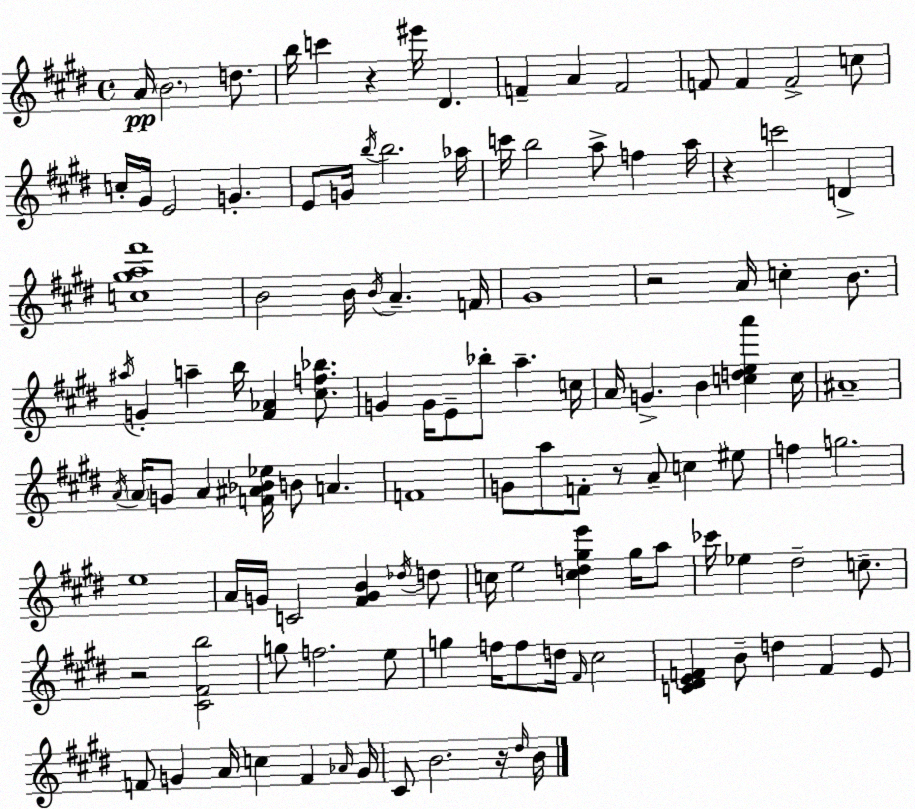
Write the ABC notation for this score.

X:1
T:
M:C
L:1/8
K:E
!pp!A/2 B6 =d3/2 | b/2 =c'2 z2 ^e'/2 D3 | !tenuto!=F2 A2 =F4 | =F =F2 !accent!=F4 =c |
.=c/2 G/2 E4 .=G3 | E =G/2 {/b/2} b6 _a/2 | =c'/2 b4 !accent!a =f2 a/2 | z2 =c'4 !accent!=D2 |
[=cgaf']8 | B4 B/2 {/B/2} !tenuto!A3 =F/2 | G8 | z4 A/2 .=c2 B3/2 |
{/^a/2} .=G2 !tenuto!=a2 b/2 [F_A]2 [c=f_b]3/2 | =G2 =G/2 !tenuto!E ._b !tenuto!a3 =c/2 | A/2 !accent!=G3 B2 [=c=dea']2 =c/2 | !tenuto!^A8 |
{/A/2} A/2 =G A2 [=F^A_B_e]/2 =B =A3 | =F8 | =G a .=F z !tenuto!A =c2 ^e | =f2 =g6 |
e8 | A/2 =G/2 =C4 [F=GB]2 {/_d/2} =d | =c/2 e4 [=c=dge']2 g/2 a | _c'/2 _e2 !tenuto!d4 !tenuto!=c3/2 |
z4 [CFb]4 | =g =f6 e | =g2 =f/2 =f =d/2 {^F/2} c4 | [=CDE=F]2 !tenuto!B =d2 =F2 E |
=F =G2 A/2 =c2 =F2 {_A/2} =G/2 | C B6 z/2 {d/2} B/2 |]